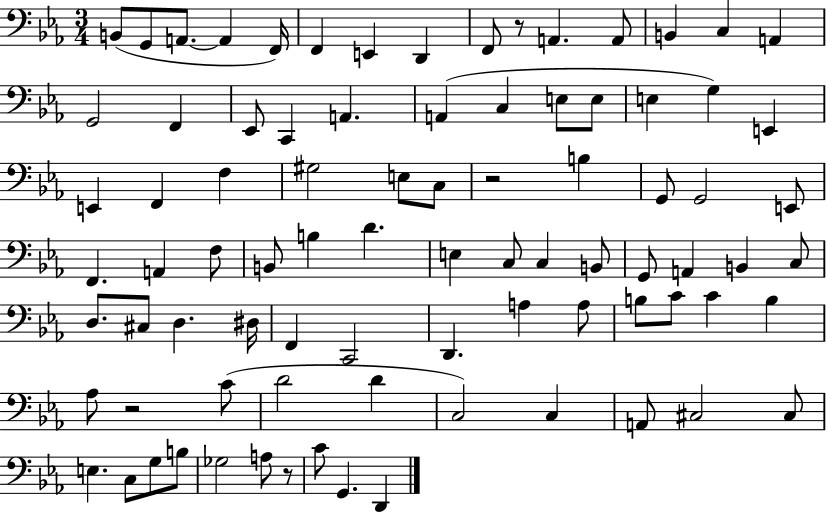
X:1
T:
M:3/4
L:1/8
K:Eb clef=bass
(=B,, G,, =A,,3/2- =A,,2 F,,/2) | F,,2 =E,,2 D,,2 | F,, z =A,,3 =A,, | =B,,2 C,2 =A,,2 |
G,,4 F,,2 | E,, C,,2 =A,,3 | (=A,,2 C,2 =E, =E, | =E,2 G,2) =E,,2 |
=E,,2 F,,2 F,2 | ^G,4 =E, C, | z4 =B,2 | G,, G,,4 =E,, |
F,,3 =A,,2 F, | =B,, =B,2 D3 | =E,2 C, C,2 =B,, | G,, =A,,2 =B,,2 C, |
D,3/2 ^C, D,3 ^D,/2 | F,,2 C,,4 | D,,3 =A,2 =A, | =B, C C2 =B,2 |
A, z4 (C | D4 D2 | C,4) C,2 | =A,, ^C,4 ^C, |
=E,3 C, G, =B, | _G,4 =A, z | C G,,3 D,,2 |]